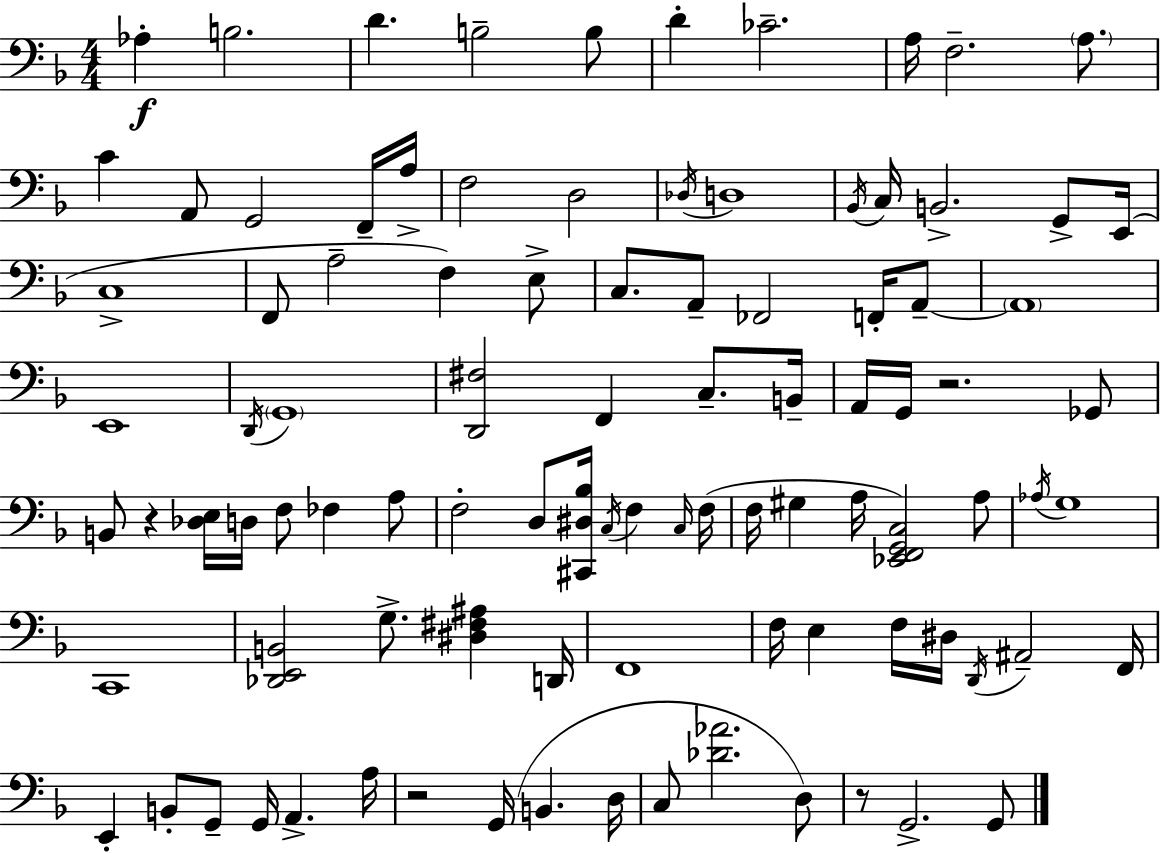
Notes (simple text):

Ab3/q B3/h. D4/q. B3/h B3/e D4/q Cb4/h. A3/s F3/h. A3/e. C4/q A2/e G2/h F2/s A3/s F3/h D3/h {Db3/s} D3/w {Bb2/s} C3/s B2/h. G2/e E2/s C3/w F2/e A3/h F3/q E3/e C3/e. A2/e Fb2/h F2/s A2/e A2/w E2/w {D2/s} G2/w [D2,F#3]/h F2/q C3/e. B2/s A2/s G2/s R/h. Gb2/e B2/e R/q [Db3,E3]/s D3/s F3/e Fb3/q A3/e F3/h D3/e [C#2,D#3,Bb3]/s {C3/s} F3/q {C3/s} F3/s F3/s G#3/q A3/s [Eb2,F2,G2,C3]/h A3/e {Ab3/s} G3/w C2/w [Db2,E2,B2]/h G3/e. [D#3,F#3,A#3]/q D2/s F2/w F3/s E3/q F3/s D#3/s {D2/s} A#2/h F2/s E2/q B2/e G2/e G2/s A2/q. A3/s R/h G2/s B2/q. D3/s C3/e [Db4,Ab4]/h. D3/e R/e G2/h. G2/e